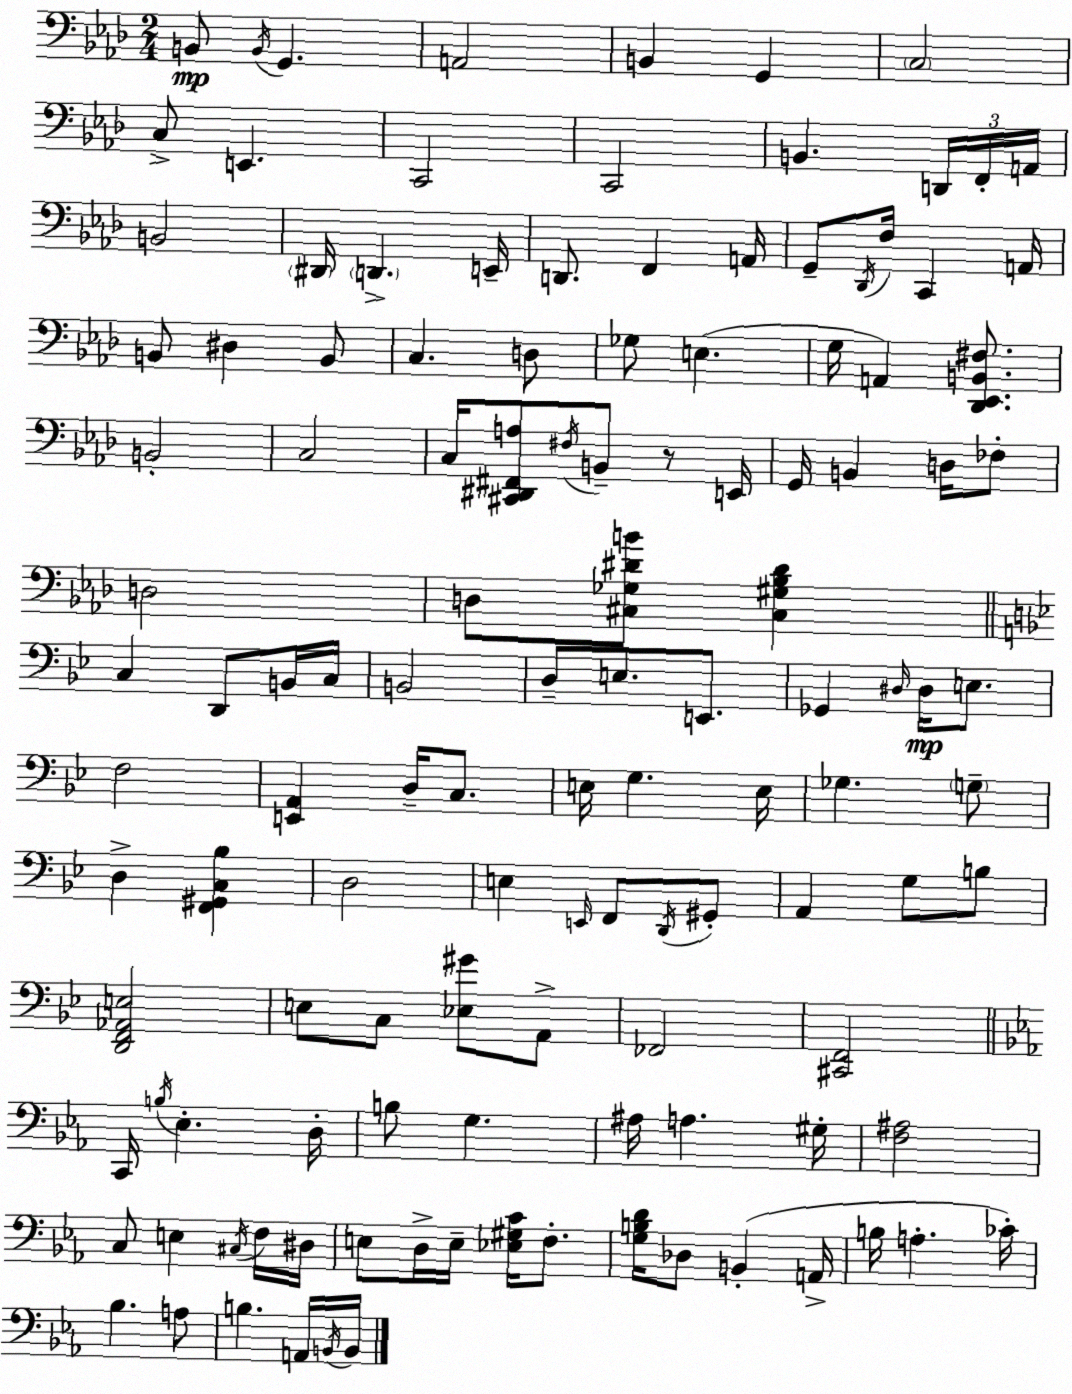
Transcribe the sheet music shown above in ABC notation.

X:1
T:
M:2/4
L:1/8
K:Fm clef=bass
!mp!=B,, {/=B,,/2} G,,3 | =A,,4 | =B,,2 G,,2 | C,4 |
!accent!C, =E,,3 | C,,4 | C,,4 | =B,,3 (3=D,,/2 .F,,/2 =A,,/2 |
=B,,4 | ^D,,/2 !accent!=D,,3 !tenuto!=E,,/2 | =D,,3/2 F,,2 =A,,/2 | !tenuto!G,, {/D,,/2} F,/2 C,,2 =A,,/2 |
=B,, ^D,2 =B,, | C,3 =D, | _G, (=E,3 | G,/2 =A,,2) [D,,E,,=B,,^F,]3/2 |
.=B,,4 | C,4 | C,/2 [^C,,^D,,^F,,=A,] {/^F,/2} !tenuto!=B,, z =E,,/2 | G,,/2 =B,,2 =D,/2 ._F, |
=D,4 | =D, [^C,_G,^D=B] [^C,^G,_B,^D]2 ||
K:Bb clef=bass
C,2 D,, =B,,/2 C,/2 | =B,,4 | !tenuto!D, =E,3/2 =E,,3/2 | _G,,2 {^D,/2} !mp!^D,/2 =E,3/2 |
F,4 | [=E,,A,,]2 !tenuto!D,/2 C,3/2 | =E,/2 G,3 =E,/2 | _G,3 !tenuto!=G, |
!accent!D,2 [F,,^G,,C,B,]2 | D,4 | =E,2 {=E,,/2} F,, {/D,,/2} .^G,, | A,,2 G, =B, |
[D,,F,,_A,,=E,]4 | =E, C, [_E,^G] !accent!A,, | _F,,4 | [^C,,F,,]4 ||
K:Cm clef=bass
C,,/2 {/=B,/2} .E,3 .D,/2 | =B, G,3 | ^A,/2 =A,3 .^G,/2 | [F,^A,]4 |
C, =E,2 {/^C,/2} F,/2 ^D,/2 | =E, !accent!D,/2 !tenuto!=E,/2 [_E,^G,C]/2 .F,3/2 | [G,=B,D]/2 _D, (.=B,,2 !accent!=A,,/2 | =B,/2 .=A,3 ._C/2) |
B,3 =A, | =B,3 =A,,/2 {/=B,,/2} =B,,/2 |]